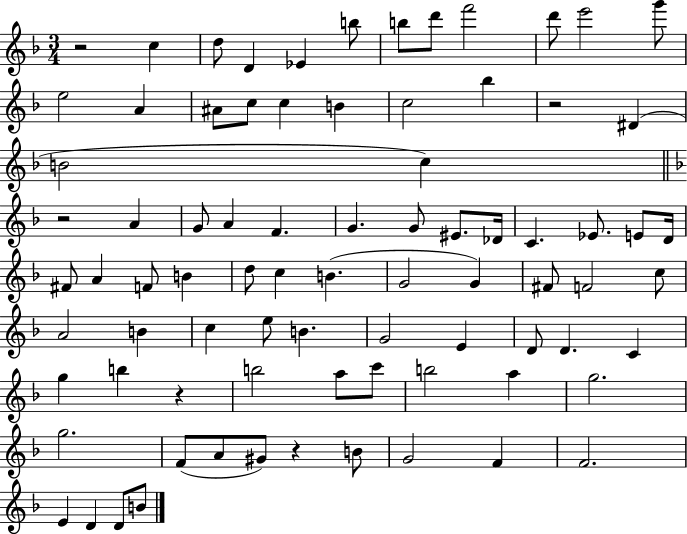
R/h C5/q D5/e D4/q Eb4/q B5/e B5/e D6/e F6/h D6/e E6/h G6/e E5/h A4/q A#4/e C5/e C5/q B4/q C5/h Bb5/q R/h D#4/q B4/h C5/q R/h A4/q G4/e A4/q F4/q. G4/q. G4/e E#4/e. Db4/s C4/q. Eb4/e. E4/e D4/s F#4/e A4/q F4/e B4/q D5/e C5/q B4/q. G4/h G4/q F#4/e F4/h C5/e A4/h B4/q C5/q E5/e B4/q. G4/h E4/q D4/e D4/q. C4/q G5/q B5/q R/q B5/h A5/e C6/e B5/h A5/q G5/h. G5/h. F4/e A4/e G#4/e R/q B4/e G4/h F4/q F4/h. E4/q D4/q D4/e B4/e